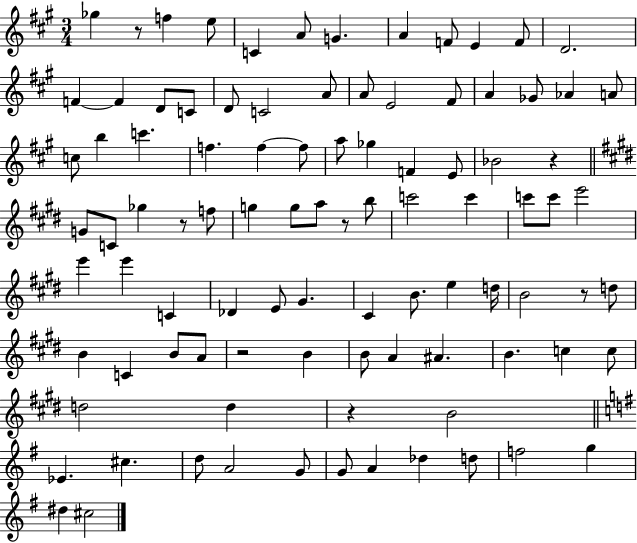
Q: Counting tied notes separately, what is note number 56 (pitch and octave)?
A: C#4